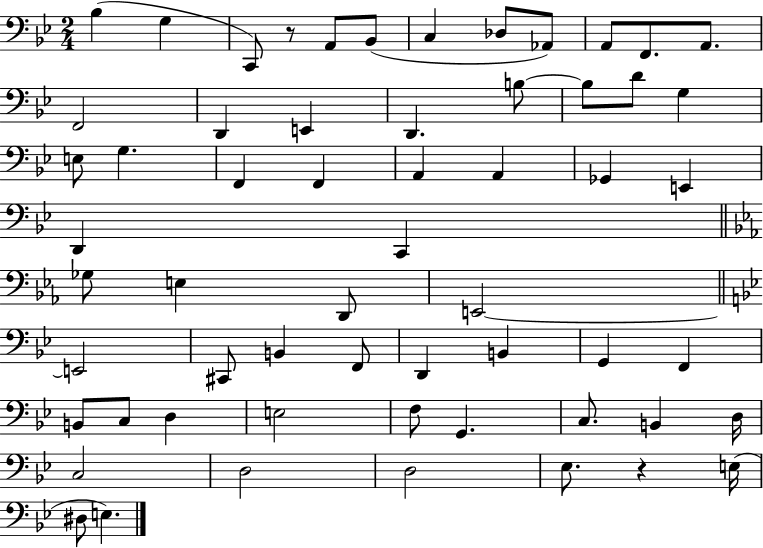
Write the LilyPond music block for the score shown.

{
  \clef bass
  \numericTimeSignature
  \time 2/4
  \key bes \major
  bes4( g4 | c,8) r8 a,8 bes,8( | c4 des8 aes,8) | a,8 f,8. a,8. | \break f,2 | d,4 e,4 | d,4. b8~ | b8 d'8 g4 | \break e8 g4. | f,4 f,4 | a,4 a,4 | ges,4 e,4 | \break d,4 c,4 | \bar "||" \break \key c \minor ges8 e4 d,8 | e,2~ | \bar "||" \break \key bes \major e,2 | cis,8 b,4 f,8 | d,4 b,4 | g,4 f,4 | \break b,8 c8 d4 | e2 | f8 g,4. | c8. b,4 d16 | \break c2 | d2 | d2 | ees8. r4 e16( | \break dis8 e4.) | \bar "|."
}